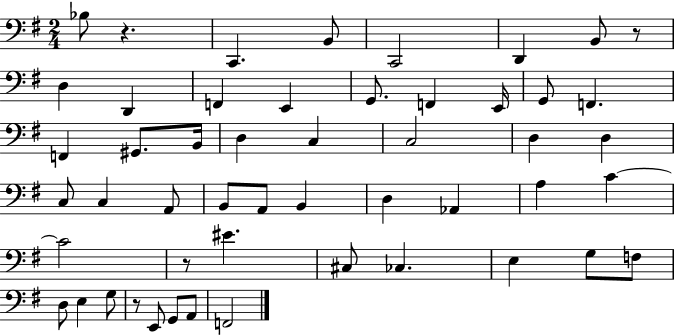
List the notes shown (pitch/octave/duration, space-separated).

Bb3/e R/q. C2/q. B2/e C2/h D2/q B2/e R/e D3/q D2/q F2/q E2/q G2/e. F2/q E2/s G2/e F2/q. F2/q G#2/e. B2/s D3/q C3/q C3/h D3/q D3/q C3/e C3/q A2/e B2/e A2/e B2/q D3/q Ab2/q A3/q C4/q C4/h R/e E#4/q. C#3/e Cb3/q. E3/q G3/e F3/e D3/e E3/q G3/e R/e E2/e G2/e A2/e F2/h